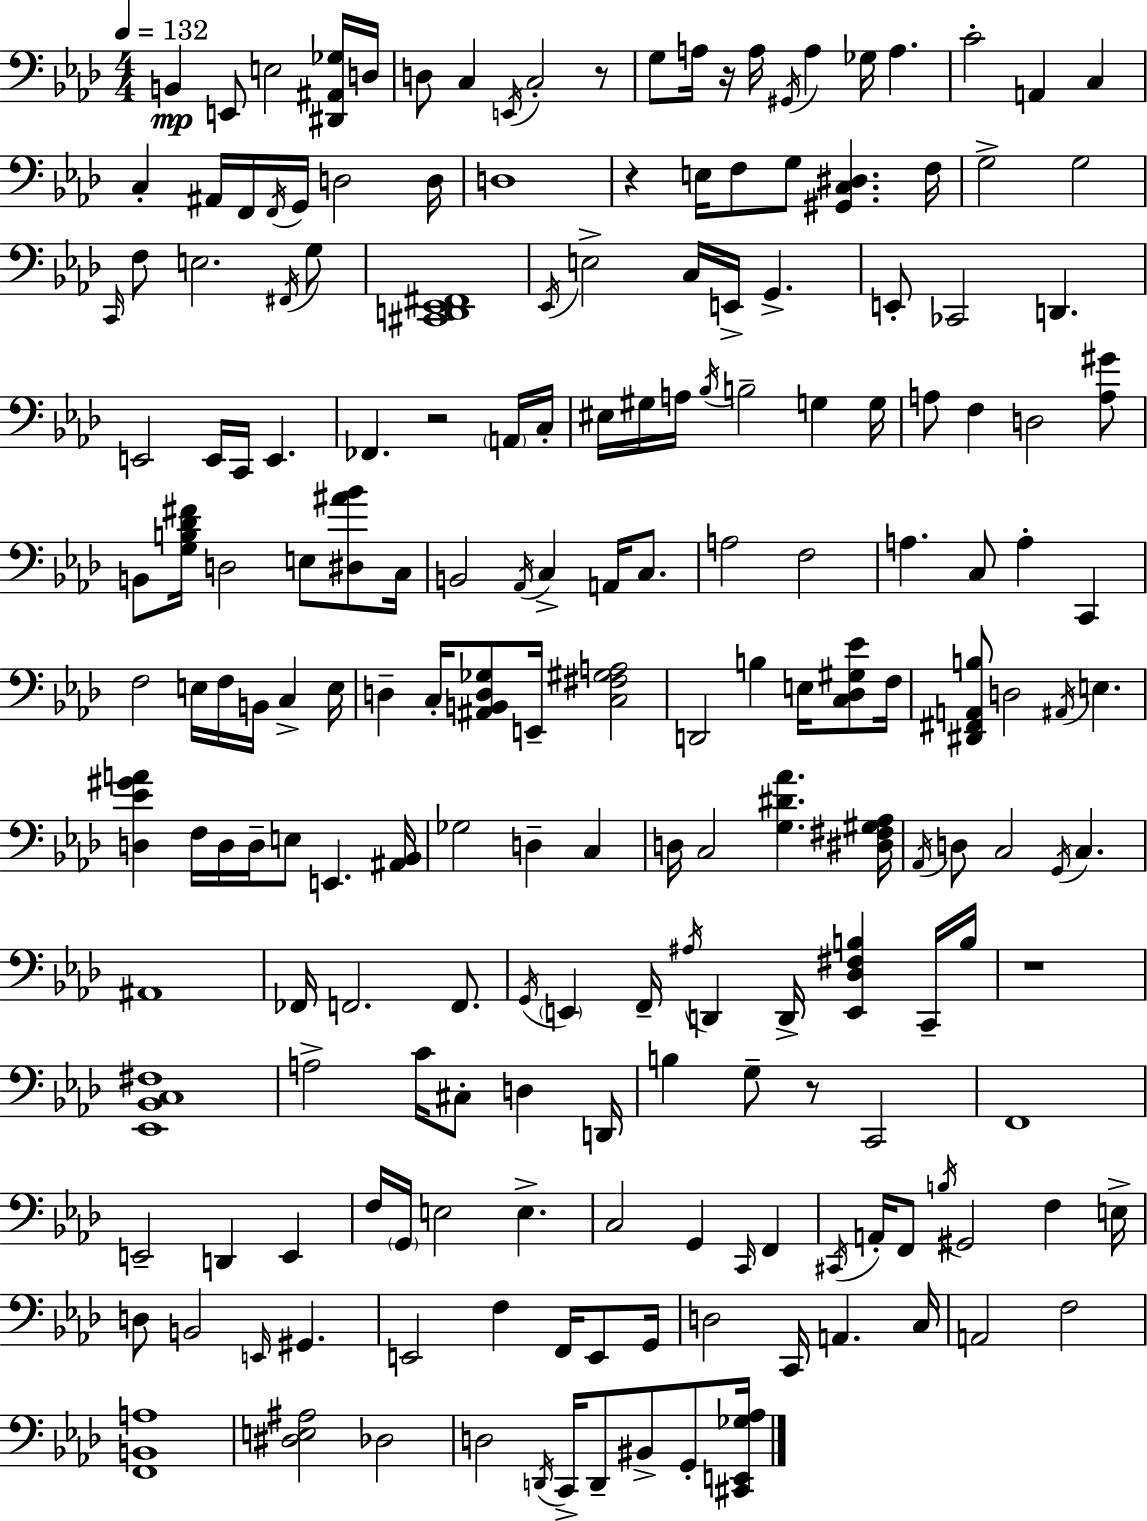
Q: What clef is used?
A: bass